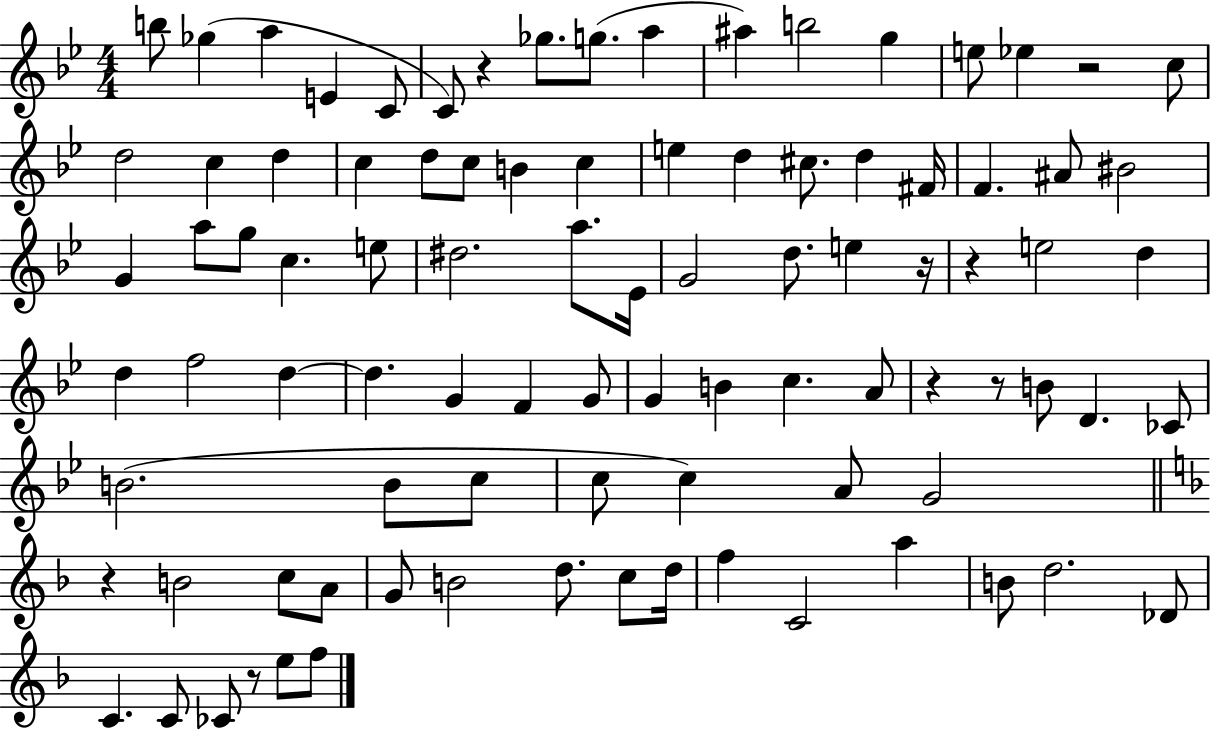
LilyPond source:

{
  \clef treble
  \numericTimeSignature
  \time 4/4
  \key bes \major
  b''8 ges''4( a''4 e'4 c'8 | c'8) r4 ges''8. g''8.( a''4 | ais''4) b''2 g''4 | e''8 ees''4 r2 c''8 | \break d''2 c''4 d''4 | c''4 d''8 c''8 b'4 c''4 | e''4 d''4 cis''8. d''4 fis'16 | f'4. ais'8 bis'2 | \break g'4 a''8 g''8 c''4. e''8 | dis''2. a''8. ees'16 | g'2 d''8. e''4 r16 | r4 e''2 d''4 | \break d''4 f''2 d''4~ | d''4. g'4 f'4 g'8 | g'4 b'4 c''4. a'8 | r4 r8 b'8 d'4. ces'8 | \break b'2.( b'8 c''8 | c''8 c''4) a'8 g'2 | \bar "||" \break \key f \major r4 b'2 c''8 a'8 | g'8 b'2 d''8. c''8 d''16 | f''4 c'2 a''4 | b'8 d''2. des'8 | \break c'4. c'8 ces'8 r8 e''8 f''8 | \bar "|."
}